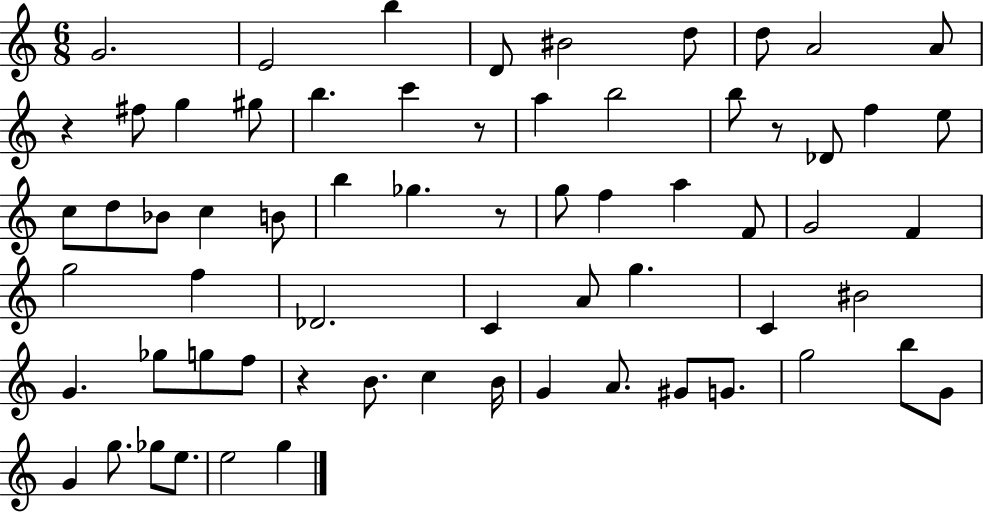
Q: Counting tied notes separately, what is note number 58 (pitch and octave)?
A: Gb5